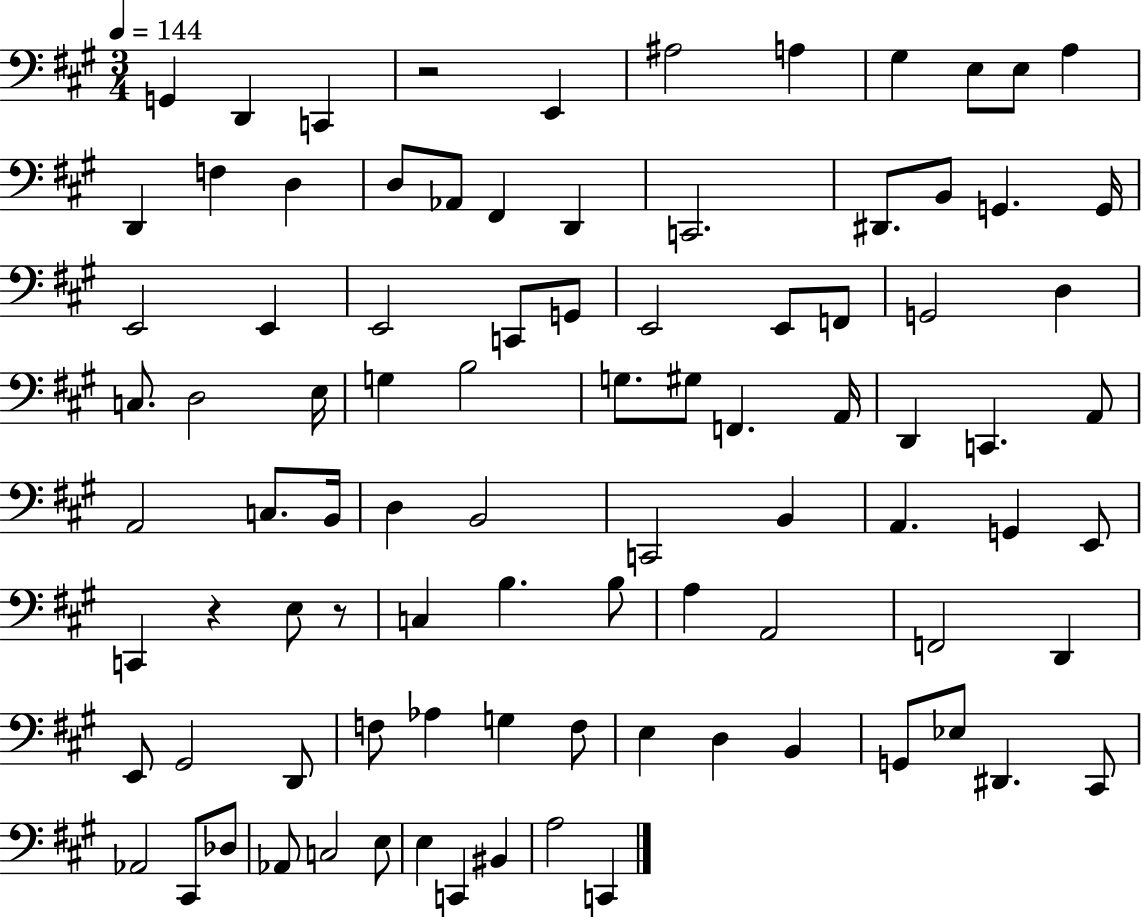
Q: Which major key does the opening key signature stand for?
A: A major